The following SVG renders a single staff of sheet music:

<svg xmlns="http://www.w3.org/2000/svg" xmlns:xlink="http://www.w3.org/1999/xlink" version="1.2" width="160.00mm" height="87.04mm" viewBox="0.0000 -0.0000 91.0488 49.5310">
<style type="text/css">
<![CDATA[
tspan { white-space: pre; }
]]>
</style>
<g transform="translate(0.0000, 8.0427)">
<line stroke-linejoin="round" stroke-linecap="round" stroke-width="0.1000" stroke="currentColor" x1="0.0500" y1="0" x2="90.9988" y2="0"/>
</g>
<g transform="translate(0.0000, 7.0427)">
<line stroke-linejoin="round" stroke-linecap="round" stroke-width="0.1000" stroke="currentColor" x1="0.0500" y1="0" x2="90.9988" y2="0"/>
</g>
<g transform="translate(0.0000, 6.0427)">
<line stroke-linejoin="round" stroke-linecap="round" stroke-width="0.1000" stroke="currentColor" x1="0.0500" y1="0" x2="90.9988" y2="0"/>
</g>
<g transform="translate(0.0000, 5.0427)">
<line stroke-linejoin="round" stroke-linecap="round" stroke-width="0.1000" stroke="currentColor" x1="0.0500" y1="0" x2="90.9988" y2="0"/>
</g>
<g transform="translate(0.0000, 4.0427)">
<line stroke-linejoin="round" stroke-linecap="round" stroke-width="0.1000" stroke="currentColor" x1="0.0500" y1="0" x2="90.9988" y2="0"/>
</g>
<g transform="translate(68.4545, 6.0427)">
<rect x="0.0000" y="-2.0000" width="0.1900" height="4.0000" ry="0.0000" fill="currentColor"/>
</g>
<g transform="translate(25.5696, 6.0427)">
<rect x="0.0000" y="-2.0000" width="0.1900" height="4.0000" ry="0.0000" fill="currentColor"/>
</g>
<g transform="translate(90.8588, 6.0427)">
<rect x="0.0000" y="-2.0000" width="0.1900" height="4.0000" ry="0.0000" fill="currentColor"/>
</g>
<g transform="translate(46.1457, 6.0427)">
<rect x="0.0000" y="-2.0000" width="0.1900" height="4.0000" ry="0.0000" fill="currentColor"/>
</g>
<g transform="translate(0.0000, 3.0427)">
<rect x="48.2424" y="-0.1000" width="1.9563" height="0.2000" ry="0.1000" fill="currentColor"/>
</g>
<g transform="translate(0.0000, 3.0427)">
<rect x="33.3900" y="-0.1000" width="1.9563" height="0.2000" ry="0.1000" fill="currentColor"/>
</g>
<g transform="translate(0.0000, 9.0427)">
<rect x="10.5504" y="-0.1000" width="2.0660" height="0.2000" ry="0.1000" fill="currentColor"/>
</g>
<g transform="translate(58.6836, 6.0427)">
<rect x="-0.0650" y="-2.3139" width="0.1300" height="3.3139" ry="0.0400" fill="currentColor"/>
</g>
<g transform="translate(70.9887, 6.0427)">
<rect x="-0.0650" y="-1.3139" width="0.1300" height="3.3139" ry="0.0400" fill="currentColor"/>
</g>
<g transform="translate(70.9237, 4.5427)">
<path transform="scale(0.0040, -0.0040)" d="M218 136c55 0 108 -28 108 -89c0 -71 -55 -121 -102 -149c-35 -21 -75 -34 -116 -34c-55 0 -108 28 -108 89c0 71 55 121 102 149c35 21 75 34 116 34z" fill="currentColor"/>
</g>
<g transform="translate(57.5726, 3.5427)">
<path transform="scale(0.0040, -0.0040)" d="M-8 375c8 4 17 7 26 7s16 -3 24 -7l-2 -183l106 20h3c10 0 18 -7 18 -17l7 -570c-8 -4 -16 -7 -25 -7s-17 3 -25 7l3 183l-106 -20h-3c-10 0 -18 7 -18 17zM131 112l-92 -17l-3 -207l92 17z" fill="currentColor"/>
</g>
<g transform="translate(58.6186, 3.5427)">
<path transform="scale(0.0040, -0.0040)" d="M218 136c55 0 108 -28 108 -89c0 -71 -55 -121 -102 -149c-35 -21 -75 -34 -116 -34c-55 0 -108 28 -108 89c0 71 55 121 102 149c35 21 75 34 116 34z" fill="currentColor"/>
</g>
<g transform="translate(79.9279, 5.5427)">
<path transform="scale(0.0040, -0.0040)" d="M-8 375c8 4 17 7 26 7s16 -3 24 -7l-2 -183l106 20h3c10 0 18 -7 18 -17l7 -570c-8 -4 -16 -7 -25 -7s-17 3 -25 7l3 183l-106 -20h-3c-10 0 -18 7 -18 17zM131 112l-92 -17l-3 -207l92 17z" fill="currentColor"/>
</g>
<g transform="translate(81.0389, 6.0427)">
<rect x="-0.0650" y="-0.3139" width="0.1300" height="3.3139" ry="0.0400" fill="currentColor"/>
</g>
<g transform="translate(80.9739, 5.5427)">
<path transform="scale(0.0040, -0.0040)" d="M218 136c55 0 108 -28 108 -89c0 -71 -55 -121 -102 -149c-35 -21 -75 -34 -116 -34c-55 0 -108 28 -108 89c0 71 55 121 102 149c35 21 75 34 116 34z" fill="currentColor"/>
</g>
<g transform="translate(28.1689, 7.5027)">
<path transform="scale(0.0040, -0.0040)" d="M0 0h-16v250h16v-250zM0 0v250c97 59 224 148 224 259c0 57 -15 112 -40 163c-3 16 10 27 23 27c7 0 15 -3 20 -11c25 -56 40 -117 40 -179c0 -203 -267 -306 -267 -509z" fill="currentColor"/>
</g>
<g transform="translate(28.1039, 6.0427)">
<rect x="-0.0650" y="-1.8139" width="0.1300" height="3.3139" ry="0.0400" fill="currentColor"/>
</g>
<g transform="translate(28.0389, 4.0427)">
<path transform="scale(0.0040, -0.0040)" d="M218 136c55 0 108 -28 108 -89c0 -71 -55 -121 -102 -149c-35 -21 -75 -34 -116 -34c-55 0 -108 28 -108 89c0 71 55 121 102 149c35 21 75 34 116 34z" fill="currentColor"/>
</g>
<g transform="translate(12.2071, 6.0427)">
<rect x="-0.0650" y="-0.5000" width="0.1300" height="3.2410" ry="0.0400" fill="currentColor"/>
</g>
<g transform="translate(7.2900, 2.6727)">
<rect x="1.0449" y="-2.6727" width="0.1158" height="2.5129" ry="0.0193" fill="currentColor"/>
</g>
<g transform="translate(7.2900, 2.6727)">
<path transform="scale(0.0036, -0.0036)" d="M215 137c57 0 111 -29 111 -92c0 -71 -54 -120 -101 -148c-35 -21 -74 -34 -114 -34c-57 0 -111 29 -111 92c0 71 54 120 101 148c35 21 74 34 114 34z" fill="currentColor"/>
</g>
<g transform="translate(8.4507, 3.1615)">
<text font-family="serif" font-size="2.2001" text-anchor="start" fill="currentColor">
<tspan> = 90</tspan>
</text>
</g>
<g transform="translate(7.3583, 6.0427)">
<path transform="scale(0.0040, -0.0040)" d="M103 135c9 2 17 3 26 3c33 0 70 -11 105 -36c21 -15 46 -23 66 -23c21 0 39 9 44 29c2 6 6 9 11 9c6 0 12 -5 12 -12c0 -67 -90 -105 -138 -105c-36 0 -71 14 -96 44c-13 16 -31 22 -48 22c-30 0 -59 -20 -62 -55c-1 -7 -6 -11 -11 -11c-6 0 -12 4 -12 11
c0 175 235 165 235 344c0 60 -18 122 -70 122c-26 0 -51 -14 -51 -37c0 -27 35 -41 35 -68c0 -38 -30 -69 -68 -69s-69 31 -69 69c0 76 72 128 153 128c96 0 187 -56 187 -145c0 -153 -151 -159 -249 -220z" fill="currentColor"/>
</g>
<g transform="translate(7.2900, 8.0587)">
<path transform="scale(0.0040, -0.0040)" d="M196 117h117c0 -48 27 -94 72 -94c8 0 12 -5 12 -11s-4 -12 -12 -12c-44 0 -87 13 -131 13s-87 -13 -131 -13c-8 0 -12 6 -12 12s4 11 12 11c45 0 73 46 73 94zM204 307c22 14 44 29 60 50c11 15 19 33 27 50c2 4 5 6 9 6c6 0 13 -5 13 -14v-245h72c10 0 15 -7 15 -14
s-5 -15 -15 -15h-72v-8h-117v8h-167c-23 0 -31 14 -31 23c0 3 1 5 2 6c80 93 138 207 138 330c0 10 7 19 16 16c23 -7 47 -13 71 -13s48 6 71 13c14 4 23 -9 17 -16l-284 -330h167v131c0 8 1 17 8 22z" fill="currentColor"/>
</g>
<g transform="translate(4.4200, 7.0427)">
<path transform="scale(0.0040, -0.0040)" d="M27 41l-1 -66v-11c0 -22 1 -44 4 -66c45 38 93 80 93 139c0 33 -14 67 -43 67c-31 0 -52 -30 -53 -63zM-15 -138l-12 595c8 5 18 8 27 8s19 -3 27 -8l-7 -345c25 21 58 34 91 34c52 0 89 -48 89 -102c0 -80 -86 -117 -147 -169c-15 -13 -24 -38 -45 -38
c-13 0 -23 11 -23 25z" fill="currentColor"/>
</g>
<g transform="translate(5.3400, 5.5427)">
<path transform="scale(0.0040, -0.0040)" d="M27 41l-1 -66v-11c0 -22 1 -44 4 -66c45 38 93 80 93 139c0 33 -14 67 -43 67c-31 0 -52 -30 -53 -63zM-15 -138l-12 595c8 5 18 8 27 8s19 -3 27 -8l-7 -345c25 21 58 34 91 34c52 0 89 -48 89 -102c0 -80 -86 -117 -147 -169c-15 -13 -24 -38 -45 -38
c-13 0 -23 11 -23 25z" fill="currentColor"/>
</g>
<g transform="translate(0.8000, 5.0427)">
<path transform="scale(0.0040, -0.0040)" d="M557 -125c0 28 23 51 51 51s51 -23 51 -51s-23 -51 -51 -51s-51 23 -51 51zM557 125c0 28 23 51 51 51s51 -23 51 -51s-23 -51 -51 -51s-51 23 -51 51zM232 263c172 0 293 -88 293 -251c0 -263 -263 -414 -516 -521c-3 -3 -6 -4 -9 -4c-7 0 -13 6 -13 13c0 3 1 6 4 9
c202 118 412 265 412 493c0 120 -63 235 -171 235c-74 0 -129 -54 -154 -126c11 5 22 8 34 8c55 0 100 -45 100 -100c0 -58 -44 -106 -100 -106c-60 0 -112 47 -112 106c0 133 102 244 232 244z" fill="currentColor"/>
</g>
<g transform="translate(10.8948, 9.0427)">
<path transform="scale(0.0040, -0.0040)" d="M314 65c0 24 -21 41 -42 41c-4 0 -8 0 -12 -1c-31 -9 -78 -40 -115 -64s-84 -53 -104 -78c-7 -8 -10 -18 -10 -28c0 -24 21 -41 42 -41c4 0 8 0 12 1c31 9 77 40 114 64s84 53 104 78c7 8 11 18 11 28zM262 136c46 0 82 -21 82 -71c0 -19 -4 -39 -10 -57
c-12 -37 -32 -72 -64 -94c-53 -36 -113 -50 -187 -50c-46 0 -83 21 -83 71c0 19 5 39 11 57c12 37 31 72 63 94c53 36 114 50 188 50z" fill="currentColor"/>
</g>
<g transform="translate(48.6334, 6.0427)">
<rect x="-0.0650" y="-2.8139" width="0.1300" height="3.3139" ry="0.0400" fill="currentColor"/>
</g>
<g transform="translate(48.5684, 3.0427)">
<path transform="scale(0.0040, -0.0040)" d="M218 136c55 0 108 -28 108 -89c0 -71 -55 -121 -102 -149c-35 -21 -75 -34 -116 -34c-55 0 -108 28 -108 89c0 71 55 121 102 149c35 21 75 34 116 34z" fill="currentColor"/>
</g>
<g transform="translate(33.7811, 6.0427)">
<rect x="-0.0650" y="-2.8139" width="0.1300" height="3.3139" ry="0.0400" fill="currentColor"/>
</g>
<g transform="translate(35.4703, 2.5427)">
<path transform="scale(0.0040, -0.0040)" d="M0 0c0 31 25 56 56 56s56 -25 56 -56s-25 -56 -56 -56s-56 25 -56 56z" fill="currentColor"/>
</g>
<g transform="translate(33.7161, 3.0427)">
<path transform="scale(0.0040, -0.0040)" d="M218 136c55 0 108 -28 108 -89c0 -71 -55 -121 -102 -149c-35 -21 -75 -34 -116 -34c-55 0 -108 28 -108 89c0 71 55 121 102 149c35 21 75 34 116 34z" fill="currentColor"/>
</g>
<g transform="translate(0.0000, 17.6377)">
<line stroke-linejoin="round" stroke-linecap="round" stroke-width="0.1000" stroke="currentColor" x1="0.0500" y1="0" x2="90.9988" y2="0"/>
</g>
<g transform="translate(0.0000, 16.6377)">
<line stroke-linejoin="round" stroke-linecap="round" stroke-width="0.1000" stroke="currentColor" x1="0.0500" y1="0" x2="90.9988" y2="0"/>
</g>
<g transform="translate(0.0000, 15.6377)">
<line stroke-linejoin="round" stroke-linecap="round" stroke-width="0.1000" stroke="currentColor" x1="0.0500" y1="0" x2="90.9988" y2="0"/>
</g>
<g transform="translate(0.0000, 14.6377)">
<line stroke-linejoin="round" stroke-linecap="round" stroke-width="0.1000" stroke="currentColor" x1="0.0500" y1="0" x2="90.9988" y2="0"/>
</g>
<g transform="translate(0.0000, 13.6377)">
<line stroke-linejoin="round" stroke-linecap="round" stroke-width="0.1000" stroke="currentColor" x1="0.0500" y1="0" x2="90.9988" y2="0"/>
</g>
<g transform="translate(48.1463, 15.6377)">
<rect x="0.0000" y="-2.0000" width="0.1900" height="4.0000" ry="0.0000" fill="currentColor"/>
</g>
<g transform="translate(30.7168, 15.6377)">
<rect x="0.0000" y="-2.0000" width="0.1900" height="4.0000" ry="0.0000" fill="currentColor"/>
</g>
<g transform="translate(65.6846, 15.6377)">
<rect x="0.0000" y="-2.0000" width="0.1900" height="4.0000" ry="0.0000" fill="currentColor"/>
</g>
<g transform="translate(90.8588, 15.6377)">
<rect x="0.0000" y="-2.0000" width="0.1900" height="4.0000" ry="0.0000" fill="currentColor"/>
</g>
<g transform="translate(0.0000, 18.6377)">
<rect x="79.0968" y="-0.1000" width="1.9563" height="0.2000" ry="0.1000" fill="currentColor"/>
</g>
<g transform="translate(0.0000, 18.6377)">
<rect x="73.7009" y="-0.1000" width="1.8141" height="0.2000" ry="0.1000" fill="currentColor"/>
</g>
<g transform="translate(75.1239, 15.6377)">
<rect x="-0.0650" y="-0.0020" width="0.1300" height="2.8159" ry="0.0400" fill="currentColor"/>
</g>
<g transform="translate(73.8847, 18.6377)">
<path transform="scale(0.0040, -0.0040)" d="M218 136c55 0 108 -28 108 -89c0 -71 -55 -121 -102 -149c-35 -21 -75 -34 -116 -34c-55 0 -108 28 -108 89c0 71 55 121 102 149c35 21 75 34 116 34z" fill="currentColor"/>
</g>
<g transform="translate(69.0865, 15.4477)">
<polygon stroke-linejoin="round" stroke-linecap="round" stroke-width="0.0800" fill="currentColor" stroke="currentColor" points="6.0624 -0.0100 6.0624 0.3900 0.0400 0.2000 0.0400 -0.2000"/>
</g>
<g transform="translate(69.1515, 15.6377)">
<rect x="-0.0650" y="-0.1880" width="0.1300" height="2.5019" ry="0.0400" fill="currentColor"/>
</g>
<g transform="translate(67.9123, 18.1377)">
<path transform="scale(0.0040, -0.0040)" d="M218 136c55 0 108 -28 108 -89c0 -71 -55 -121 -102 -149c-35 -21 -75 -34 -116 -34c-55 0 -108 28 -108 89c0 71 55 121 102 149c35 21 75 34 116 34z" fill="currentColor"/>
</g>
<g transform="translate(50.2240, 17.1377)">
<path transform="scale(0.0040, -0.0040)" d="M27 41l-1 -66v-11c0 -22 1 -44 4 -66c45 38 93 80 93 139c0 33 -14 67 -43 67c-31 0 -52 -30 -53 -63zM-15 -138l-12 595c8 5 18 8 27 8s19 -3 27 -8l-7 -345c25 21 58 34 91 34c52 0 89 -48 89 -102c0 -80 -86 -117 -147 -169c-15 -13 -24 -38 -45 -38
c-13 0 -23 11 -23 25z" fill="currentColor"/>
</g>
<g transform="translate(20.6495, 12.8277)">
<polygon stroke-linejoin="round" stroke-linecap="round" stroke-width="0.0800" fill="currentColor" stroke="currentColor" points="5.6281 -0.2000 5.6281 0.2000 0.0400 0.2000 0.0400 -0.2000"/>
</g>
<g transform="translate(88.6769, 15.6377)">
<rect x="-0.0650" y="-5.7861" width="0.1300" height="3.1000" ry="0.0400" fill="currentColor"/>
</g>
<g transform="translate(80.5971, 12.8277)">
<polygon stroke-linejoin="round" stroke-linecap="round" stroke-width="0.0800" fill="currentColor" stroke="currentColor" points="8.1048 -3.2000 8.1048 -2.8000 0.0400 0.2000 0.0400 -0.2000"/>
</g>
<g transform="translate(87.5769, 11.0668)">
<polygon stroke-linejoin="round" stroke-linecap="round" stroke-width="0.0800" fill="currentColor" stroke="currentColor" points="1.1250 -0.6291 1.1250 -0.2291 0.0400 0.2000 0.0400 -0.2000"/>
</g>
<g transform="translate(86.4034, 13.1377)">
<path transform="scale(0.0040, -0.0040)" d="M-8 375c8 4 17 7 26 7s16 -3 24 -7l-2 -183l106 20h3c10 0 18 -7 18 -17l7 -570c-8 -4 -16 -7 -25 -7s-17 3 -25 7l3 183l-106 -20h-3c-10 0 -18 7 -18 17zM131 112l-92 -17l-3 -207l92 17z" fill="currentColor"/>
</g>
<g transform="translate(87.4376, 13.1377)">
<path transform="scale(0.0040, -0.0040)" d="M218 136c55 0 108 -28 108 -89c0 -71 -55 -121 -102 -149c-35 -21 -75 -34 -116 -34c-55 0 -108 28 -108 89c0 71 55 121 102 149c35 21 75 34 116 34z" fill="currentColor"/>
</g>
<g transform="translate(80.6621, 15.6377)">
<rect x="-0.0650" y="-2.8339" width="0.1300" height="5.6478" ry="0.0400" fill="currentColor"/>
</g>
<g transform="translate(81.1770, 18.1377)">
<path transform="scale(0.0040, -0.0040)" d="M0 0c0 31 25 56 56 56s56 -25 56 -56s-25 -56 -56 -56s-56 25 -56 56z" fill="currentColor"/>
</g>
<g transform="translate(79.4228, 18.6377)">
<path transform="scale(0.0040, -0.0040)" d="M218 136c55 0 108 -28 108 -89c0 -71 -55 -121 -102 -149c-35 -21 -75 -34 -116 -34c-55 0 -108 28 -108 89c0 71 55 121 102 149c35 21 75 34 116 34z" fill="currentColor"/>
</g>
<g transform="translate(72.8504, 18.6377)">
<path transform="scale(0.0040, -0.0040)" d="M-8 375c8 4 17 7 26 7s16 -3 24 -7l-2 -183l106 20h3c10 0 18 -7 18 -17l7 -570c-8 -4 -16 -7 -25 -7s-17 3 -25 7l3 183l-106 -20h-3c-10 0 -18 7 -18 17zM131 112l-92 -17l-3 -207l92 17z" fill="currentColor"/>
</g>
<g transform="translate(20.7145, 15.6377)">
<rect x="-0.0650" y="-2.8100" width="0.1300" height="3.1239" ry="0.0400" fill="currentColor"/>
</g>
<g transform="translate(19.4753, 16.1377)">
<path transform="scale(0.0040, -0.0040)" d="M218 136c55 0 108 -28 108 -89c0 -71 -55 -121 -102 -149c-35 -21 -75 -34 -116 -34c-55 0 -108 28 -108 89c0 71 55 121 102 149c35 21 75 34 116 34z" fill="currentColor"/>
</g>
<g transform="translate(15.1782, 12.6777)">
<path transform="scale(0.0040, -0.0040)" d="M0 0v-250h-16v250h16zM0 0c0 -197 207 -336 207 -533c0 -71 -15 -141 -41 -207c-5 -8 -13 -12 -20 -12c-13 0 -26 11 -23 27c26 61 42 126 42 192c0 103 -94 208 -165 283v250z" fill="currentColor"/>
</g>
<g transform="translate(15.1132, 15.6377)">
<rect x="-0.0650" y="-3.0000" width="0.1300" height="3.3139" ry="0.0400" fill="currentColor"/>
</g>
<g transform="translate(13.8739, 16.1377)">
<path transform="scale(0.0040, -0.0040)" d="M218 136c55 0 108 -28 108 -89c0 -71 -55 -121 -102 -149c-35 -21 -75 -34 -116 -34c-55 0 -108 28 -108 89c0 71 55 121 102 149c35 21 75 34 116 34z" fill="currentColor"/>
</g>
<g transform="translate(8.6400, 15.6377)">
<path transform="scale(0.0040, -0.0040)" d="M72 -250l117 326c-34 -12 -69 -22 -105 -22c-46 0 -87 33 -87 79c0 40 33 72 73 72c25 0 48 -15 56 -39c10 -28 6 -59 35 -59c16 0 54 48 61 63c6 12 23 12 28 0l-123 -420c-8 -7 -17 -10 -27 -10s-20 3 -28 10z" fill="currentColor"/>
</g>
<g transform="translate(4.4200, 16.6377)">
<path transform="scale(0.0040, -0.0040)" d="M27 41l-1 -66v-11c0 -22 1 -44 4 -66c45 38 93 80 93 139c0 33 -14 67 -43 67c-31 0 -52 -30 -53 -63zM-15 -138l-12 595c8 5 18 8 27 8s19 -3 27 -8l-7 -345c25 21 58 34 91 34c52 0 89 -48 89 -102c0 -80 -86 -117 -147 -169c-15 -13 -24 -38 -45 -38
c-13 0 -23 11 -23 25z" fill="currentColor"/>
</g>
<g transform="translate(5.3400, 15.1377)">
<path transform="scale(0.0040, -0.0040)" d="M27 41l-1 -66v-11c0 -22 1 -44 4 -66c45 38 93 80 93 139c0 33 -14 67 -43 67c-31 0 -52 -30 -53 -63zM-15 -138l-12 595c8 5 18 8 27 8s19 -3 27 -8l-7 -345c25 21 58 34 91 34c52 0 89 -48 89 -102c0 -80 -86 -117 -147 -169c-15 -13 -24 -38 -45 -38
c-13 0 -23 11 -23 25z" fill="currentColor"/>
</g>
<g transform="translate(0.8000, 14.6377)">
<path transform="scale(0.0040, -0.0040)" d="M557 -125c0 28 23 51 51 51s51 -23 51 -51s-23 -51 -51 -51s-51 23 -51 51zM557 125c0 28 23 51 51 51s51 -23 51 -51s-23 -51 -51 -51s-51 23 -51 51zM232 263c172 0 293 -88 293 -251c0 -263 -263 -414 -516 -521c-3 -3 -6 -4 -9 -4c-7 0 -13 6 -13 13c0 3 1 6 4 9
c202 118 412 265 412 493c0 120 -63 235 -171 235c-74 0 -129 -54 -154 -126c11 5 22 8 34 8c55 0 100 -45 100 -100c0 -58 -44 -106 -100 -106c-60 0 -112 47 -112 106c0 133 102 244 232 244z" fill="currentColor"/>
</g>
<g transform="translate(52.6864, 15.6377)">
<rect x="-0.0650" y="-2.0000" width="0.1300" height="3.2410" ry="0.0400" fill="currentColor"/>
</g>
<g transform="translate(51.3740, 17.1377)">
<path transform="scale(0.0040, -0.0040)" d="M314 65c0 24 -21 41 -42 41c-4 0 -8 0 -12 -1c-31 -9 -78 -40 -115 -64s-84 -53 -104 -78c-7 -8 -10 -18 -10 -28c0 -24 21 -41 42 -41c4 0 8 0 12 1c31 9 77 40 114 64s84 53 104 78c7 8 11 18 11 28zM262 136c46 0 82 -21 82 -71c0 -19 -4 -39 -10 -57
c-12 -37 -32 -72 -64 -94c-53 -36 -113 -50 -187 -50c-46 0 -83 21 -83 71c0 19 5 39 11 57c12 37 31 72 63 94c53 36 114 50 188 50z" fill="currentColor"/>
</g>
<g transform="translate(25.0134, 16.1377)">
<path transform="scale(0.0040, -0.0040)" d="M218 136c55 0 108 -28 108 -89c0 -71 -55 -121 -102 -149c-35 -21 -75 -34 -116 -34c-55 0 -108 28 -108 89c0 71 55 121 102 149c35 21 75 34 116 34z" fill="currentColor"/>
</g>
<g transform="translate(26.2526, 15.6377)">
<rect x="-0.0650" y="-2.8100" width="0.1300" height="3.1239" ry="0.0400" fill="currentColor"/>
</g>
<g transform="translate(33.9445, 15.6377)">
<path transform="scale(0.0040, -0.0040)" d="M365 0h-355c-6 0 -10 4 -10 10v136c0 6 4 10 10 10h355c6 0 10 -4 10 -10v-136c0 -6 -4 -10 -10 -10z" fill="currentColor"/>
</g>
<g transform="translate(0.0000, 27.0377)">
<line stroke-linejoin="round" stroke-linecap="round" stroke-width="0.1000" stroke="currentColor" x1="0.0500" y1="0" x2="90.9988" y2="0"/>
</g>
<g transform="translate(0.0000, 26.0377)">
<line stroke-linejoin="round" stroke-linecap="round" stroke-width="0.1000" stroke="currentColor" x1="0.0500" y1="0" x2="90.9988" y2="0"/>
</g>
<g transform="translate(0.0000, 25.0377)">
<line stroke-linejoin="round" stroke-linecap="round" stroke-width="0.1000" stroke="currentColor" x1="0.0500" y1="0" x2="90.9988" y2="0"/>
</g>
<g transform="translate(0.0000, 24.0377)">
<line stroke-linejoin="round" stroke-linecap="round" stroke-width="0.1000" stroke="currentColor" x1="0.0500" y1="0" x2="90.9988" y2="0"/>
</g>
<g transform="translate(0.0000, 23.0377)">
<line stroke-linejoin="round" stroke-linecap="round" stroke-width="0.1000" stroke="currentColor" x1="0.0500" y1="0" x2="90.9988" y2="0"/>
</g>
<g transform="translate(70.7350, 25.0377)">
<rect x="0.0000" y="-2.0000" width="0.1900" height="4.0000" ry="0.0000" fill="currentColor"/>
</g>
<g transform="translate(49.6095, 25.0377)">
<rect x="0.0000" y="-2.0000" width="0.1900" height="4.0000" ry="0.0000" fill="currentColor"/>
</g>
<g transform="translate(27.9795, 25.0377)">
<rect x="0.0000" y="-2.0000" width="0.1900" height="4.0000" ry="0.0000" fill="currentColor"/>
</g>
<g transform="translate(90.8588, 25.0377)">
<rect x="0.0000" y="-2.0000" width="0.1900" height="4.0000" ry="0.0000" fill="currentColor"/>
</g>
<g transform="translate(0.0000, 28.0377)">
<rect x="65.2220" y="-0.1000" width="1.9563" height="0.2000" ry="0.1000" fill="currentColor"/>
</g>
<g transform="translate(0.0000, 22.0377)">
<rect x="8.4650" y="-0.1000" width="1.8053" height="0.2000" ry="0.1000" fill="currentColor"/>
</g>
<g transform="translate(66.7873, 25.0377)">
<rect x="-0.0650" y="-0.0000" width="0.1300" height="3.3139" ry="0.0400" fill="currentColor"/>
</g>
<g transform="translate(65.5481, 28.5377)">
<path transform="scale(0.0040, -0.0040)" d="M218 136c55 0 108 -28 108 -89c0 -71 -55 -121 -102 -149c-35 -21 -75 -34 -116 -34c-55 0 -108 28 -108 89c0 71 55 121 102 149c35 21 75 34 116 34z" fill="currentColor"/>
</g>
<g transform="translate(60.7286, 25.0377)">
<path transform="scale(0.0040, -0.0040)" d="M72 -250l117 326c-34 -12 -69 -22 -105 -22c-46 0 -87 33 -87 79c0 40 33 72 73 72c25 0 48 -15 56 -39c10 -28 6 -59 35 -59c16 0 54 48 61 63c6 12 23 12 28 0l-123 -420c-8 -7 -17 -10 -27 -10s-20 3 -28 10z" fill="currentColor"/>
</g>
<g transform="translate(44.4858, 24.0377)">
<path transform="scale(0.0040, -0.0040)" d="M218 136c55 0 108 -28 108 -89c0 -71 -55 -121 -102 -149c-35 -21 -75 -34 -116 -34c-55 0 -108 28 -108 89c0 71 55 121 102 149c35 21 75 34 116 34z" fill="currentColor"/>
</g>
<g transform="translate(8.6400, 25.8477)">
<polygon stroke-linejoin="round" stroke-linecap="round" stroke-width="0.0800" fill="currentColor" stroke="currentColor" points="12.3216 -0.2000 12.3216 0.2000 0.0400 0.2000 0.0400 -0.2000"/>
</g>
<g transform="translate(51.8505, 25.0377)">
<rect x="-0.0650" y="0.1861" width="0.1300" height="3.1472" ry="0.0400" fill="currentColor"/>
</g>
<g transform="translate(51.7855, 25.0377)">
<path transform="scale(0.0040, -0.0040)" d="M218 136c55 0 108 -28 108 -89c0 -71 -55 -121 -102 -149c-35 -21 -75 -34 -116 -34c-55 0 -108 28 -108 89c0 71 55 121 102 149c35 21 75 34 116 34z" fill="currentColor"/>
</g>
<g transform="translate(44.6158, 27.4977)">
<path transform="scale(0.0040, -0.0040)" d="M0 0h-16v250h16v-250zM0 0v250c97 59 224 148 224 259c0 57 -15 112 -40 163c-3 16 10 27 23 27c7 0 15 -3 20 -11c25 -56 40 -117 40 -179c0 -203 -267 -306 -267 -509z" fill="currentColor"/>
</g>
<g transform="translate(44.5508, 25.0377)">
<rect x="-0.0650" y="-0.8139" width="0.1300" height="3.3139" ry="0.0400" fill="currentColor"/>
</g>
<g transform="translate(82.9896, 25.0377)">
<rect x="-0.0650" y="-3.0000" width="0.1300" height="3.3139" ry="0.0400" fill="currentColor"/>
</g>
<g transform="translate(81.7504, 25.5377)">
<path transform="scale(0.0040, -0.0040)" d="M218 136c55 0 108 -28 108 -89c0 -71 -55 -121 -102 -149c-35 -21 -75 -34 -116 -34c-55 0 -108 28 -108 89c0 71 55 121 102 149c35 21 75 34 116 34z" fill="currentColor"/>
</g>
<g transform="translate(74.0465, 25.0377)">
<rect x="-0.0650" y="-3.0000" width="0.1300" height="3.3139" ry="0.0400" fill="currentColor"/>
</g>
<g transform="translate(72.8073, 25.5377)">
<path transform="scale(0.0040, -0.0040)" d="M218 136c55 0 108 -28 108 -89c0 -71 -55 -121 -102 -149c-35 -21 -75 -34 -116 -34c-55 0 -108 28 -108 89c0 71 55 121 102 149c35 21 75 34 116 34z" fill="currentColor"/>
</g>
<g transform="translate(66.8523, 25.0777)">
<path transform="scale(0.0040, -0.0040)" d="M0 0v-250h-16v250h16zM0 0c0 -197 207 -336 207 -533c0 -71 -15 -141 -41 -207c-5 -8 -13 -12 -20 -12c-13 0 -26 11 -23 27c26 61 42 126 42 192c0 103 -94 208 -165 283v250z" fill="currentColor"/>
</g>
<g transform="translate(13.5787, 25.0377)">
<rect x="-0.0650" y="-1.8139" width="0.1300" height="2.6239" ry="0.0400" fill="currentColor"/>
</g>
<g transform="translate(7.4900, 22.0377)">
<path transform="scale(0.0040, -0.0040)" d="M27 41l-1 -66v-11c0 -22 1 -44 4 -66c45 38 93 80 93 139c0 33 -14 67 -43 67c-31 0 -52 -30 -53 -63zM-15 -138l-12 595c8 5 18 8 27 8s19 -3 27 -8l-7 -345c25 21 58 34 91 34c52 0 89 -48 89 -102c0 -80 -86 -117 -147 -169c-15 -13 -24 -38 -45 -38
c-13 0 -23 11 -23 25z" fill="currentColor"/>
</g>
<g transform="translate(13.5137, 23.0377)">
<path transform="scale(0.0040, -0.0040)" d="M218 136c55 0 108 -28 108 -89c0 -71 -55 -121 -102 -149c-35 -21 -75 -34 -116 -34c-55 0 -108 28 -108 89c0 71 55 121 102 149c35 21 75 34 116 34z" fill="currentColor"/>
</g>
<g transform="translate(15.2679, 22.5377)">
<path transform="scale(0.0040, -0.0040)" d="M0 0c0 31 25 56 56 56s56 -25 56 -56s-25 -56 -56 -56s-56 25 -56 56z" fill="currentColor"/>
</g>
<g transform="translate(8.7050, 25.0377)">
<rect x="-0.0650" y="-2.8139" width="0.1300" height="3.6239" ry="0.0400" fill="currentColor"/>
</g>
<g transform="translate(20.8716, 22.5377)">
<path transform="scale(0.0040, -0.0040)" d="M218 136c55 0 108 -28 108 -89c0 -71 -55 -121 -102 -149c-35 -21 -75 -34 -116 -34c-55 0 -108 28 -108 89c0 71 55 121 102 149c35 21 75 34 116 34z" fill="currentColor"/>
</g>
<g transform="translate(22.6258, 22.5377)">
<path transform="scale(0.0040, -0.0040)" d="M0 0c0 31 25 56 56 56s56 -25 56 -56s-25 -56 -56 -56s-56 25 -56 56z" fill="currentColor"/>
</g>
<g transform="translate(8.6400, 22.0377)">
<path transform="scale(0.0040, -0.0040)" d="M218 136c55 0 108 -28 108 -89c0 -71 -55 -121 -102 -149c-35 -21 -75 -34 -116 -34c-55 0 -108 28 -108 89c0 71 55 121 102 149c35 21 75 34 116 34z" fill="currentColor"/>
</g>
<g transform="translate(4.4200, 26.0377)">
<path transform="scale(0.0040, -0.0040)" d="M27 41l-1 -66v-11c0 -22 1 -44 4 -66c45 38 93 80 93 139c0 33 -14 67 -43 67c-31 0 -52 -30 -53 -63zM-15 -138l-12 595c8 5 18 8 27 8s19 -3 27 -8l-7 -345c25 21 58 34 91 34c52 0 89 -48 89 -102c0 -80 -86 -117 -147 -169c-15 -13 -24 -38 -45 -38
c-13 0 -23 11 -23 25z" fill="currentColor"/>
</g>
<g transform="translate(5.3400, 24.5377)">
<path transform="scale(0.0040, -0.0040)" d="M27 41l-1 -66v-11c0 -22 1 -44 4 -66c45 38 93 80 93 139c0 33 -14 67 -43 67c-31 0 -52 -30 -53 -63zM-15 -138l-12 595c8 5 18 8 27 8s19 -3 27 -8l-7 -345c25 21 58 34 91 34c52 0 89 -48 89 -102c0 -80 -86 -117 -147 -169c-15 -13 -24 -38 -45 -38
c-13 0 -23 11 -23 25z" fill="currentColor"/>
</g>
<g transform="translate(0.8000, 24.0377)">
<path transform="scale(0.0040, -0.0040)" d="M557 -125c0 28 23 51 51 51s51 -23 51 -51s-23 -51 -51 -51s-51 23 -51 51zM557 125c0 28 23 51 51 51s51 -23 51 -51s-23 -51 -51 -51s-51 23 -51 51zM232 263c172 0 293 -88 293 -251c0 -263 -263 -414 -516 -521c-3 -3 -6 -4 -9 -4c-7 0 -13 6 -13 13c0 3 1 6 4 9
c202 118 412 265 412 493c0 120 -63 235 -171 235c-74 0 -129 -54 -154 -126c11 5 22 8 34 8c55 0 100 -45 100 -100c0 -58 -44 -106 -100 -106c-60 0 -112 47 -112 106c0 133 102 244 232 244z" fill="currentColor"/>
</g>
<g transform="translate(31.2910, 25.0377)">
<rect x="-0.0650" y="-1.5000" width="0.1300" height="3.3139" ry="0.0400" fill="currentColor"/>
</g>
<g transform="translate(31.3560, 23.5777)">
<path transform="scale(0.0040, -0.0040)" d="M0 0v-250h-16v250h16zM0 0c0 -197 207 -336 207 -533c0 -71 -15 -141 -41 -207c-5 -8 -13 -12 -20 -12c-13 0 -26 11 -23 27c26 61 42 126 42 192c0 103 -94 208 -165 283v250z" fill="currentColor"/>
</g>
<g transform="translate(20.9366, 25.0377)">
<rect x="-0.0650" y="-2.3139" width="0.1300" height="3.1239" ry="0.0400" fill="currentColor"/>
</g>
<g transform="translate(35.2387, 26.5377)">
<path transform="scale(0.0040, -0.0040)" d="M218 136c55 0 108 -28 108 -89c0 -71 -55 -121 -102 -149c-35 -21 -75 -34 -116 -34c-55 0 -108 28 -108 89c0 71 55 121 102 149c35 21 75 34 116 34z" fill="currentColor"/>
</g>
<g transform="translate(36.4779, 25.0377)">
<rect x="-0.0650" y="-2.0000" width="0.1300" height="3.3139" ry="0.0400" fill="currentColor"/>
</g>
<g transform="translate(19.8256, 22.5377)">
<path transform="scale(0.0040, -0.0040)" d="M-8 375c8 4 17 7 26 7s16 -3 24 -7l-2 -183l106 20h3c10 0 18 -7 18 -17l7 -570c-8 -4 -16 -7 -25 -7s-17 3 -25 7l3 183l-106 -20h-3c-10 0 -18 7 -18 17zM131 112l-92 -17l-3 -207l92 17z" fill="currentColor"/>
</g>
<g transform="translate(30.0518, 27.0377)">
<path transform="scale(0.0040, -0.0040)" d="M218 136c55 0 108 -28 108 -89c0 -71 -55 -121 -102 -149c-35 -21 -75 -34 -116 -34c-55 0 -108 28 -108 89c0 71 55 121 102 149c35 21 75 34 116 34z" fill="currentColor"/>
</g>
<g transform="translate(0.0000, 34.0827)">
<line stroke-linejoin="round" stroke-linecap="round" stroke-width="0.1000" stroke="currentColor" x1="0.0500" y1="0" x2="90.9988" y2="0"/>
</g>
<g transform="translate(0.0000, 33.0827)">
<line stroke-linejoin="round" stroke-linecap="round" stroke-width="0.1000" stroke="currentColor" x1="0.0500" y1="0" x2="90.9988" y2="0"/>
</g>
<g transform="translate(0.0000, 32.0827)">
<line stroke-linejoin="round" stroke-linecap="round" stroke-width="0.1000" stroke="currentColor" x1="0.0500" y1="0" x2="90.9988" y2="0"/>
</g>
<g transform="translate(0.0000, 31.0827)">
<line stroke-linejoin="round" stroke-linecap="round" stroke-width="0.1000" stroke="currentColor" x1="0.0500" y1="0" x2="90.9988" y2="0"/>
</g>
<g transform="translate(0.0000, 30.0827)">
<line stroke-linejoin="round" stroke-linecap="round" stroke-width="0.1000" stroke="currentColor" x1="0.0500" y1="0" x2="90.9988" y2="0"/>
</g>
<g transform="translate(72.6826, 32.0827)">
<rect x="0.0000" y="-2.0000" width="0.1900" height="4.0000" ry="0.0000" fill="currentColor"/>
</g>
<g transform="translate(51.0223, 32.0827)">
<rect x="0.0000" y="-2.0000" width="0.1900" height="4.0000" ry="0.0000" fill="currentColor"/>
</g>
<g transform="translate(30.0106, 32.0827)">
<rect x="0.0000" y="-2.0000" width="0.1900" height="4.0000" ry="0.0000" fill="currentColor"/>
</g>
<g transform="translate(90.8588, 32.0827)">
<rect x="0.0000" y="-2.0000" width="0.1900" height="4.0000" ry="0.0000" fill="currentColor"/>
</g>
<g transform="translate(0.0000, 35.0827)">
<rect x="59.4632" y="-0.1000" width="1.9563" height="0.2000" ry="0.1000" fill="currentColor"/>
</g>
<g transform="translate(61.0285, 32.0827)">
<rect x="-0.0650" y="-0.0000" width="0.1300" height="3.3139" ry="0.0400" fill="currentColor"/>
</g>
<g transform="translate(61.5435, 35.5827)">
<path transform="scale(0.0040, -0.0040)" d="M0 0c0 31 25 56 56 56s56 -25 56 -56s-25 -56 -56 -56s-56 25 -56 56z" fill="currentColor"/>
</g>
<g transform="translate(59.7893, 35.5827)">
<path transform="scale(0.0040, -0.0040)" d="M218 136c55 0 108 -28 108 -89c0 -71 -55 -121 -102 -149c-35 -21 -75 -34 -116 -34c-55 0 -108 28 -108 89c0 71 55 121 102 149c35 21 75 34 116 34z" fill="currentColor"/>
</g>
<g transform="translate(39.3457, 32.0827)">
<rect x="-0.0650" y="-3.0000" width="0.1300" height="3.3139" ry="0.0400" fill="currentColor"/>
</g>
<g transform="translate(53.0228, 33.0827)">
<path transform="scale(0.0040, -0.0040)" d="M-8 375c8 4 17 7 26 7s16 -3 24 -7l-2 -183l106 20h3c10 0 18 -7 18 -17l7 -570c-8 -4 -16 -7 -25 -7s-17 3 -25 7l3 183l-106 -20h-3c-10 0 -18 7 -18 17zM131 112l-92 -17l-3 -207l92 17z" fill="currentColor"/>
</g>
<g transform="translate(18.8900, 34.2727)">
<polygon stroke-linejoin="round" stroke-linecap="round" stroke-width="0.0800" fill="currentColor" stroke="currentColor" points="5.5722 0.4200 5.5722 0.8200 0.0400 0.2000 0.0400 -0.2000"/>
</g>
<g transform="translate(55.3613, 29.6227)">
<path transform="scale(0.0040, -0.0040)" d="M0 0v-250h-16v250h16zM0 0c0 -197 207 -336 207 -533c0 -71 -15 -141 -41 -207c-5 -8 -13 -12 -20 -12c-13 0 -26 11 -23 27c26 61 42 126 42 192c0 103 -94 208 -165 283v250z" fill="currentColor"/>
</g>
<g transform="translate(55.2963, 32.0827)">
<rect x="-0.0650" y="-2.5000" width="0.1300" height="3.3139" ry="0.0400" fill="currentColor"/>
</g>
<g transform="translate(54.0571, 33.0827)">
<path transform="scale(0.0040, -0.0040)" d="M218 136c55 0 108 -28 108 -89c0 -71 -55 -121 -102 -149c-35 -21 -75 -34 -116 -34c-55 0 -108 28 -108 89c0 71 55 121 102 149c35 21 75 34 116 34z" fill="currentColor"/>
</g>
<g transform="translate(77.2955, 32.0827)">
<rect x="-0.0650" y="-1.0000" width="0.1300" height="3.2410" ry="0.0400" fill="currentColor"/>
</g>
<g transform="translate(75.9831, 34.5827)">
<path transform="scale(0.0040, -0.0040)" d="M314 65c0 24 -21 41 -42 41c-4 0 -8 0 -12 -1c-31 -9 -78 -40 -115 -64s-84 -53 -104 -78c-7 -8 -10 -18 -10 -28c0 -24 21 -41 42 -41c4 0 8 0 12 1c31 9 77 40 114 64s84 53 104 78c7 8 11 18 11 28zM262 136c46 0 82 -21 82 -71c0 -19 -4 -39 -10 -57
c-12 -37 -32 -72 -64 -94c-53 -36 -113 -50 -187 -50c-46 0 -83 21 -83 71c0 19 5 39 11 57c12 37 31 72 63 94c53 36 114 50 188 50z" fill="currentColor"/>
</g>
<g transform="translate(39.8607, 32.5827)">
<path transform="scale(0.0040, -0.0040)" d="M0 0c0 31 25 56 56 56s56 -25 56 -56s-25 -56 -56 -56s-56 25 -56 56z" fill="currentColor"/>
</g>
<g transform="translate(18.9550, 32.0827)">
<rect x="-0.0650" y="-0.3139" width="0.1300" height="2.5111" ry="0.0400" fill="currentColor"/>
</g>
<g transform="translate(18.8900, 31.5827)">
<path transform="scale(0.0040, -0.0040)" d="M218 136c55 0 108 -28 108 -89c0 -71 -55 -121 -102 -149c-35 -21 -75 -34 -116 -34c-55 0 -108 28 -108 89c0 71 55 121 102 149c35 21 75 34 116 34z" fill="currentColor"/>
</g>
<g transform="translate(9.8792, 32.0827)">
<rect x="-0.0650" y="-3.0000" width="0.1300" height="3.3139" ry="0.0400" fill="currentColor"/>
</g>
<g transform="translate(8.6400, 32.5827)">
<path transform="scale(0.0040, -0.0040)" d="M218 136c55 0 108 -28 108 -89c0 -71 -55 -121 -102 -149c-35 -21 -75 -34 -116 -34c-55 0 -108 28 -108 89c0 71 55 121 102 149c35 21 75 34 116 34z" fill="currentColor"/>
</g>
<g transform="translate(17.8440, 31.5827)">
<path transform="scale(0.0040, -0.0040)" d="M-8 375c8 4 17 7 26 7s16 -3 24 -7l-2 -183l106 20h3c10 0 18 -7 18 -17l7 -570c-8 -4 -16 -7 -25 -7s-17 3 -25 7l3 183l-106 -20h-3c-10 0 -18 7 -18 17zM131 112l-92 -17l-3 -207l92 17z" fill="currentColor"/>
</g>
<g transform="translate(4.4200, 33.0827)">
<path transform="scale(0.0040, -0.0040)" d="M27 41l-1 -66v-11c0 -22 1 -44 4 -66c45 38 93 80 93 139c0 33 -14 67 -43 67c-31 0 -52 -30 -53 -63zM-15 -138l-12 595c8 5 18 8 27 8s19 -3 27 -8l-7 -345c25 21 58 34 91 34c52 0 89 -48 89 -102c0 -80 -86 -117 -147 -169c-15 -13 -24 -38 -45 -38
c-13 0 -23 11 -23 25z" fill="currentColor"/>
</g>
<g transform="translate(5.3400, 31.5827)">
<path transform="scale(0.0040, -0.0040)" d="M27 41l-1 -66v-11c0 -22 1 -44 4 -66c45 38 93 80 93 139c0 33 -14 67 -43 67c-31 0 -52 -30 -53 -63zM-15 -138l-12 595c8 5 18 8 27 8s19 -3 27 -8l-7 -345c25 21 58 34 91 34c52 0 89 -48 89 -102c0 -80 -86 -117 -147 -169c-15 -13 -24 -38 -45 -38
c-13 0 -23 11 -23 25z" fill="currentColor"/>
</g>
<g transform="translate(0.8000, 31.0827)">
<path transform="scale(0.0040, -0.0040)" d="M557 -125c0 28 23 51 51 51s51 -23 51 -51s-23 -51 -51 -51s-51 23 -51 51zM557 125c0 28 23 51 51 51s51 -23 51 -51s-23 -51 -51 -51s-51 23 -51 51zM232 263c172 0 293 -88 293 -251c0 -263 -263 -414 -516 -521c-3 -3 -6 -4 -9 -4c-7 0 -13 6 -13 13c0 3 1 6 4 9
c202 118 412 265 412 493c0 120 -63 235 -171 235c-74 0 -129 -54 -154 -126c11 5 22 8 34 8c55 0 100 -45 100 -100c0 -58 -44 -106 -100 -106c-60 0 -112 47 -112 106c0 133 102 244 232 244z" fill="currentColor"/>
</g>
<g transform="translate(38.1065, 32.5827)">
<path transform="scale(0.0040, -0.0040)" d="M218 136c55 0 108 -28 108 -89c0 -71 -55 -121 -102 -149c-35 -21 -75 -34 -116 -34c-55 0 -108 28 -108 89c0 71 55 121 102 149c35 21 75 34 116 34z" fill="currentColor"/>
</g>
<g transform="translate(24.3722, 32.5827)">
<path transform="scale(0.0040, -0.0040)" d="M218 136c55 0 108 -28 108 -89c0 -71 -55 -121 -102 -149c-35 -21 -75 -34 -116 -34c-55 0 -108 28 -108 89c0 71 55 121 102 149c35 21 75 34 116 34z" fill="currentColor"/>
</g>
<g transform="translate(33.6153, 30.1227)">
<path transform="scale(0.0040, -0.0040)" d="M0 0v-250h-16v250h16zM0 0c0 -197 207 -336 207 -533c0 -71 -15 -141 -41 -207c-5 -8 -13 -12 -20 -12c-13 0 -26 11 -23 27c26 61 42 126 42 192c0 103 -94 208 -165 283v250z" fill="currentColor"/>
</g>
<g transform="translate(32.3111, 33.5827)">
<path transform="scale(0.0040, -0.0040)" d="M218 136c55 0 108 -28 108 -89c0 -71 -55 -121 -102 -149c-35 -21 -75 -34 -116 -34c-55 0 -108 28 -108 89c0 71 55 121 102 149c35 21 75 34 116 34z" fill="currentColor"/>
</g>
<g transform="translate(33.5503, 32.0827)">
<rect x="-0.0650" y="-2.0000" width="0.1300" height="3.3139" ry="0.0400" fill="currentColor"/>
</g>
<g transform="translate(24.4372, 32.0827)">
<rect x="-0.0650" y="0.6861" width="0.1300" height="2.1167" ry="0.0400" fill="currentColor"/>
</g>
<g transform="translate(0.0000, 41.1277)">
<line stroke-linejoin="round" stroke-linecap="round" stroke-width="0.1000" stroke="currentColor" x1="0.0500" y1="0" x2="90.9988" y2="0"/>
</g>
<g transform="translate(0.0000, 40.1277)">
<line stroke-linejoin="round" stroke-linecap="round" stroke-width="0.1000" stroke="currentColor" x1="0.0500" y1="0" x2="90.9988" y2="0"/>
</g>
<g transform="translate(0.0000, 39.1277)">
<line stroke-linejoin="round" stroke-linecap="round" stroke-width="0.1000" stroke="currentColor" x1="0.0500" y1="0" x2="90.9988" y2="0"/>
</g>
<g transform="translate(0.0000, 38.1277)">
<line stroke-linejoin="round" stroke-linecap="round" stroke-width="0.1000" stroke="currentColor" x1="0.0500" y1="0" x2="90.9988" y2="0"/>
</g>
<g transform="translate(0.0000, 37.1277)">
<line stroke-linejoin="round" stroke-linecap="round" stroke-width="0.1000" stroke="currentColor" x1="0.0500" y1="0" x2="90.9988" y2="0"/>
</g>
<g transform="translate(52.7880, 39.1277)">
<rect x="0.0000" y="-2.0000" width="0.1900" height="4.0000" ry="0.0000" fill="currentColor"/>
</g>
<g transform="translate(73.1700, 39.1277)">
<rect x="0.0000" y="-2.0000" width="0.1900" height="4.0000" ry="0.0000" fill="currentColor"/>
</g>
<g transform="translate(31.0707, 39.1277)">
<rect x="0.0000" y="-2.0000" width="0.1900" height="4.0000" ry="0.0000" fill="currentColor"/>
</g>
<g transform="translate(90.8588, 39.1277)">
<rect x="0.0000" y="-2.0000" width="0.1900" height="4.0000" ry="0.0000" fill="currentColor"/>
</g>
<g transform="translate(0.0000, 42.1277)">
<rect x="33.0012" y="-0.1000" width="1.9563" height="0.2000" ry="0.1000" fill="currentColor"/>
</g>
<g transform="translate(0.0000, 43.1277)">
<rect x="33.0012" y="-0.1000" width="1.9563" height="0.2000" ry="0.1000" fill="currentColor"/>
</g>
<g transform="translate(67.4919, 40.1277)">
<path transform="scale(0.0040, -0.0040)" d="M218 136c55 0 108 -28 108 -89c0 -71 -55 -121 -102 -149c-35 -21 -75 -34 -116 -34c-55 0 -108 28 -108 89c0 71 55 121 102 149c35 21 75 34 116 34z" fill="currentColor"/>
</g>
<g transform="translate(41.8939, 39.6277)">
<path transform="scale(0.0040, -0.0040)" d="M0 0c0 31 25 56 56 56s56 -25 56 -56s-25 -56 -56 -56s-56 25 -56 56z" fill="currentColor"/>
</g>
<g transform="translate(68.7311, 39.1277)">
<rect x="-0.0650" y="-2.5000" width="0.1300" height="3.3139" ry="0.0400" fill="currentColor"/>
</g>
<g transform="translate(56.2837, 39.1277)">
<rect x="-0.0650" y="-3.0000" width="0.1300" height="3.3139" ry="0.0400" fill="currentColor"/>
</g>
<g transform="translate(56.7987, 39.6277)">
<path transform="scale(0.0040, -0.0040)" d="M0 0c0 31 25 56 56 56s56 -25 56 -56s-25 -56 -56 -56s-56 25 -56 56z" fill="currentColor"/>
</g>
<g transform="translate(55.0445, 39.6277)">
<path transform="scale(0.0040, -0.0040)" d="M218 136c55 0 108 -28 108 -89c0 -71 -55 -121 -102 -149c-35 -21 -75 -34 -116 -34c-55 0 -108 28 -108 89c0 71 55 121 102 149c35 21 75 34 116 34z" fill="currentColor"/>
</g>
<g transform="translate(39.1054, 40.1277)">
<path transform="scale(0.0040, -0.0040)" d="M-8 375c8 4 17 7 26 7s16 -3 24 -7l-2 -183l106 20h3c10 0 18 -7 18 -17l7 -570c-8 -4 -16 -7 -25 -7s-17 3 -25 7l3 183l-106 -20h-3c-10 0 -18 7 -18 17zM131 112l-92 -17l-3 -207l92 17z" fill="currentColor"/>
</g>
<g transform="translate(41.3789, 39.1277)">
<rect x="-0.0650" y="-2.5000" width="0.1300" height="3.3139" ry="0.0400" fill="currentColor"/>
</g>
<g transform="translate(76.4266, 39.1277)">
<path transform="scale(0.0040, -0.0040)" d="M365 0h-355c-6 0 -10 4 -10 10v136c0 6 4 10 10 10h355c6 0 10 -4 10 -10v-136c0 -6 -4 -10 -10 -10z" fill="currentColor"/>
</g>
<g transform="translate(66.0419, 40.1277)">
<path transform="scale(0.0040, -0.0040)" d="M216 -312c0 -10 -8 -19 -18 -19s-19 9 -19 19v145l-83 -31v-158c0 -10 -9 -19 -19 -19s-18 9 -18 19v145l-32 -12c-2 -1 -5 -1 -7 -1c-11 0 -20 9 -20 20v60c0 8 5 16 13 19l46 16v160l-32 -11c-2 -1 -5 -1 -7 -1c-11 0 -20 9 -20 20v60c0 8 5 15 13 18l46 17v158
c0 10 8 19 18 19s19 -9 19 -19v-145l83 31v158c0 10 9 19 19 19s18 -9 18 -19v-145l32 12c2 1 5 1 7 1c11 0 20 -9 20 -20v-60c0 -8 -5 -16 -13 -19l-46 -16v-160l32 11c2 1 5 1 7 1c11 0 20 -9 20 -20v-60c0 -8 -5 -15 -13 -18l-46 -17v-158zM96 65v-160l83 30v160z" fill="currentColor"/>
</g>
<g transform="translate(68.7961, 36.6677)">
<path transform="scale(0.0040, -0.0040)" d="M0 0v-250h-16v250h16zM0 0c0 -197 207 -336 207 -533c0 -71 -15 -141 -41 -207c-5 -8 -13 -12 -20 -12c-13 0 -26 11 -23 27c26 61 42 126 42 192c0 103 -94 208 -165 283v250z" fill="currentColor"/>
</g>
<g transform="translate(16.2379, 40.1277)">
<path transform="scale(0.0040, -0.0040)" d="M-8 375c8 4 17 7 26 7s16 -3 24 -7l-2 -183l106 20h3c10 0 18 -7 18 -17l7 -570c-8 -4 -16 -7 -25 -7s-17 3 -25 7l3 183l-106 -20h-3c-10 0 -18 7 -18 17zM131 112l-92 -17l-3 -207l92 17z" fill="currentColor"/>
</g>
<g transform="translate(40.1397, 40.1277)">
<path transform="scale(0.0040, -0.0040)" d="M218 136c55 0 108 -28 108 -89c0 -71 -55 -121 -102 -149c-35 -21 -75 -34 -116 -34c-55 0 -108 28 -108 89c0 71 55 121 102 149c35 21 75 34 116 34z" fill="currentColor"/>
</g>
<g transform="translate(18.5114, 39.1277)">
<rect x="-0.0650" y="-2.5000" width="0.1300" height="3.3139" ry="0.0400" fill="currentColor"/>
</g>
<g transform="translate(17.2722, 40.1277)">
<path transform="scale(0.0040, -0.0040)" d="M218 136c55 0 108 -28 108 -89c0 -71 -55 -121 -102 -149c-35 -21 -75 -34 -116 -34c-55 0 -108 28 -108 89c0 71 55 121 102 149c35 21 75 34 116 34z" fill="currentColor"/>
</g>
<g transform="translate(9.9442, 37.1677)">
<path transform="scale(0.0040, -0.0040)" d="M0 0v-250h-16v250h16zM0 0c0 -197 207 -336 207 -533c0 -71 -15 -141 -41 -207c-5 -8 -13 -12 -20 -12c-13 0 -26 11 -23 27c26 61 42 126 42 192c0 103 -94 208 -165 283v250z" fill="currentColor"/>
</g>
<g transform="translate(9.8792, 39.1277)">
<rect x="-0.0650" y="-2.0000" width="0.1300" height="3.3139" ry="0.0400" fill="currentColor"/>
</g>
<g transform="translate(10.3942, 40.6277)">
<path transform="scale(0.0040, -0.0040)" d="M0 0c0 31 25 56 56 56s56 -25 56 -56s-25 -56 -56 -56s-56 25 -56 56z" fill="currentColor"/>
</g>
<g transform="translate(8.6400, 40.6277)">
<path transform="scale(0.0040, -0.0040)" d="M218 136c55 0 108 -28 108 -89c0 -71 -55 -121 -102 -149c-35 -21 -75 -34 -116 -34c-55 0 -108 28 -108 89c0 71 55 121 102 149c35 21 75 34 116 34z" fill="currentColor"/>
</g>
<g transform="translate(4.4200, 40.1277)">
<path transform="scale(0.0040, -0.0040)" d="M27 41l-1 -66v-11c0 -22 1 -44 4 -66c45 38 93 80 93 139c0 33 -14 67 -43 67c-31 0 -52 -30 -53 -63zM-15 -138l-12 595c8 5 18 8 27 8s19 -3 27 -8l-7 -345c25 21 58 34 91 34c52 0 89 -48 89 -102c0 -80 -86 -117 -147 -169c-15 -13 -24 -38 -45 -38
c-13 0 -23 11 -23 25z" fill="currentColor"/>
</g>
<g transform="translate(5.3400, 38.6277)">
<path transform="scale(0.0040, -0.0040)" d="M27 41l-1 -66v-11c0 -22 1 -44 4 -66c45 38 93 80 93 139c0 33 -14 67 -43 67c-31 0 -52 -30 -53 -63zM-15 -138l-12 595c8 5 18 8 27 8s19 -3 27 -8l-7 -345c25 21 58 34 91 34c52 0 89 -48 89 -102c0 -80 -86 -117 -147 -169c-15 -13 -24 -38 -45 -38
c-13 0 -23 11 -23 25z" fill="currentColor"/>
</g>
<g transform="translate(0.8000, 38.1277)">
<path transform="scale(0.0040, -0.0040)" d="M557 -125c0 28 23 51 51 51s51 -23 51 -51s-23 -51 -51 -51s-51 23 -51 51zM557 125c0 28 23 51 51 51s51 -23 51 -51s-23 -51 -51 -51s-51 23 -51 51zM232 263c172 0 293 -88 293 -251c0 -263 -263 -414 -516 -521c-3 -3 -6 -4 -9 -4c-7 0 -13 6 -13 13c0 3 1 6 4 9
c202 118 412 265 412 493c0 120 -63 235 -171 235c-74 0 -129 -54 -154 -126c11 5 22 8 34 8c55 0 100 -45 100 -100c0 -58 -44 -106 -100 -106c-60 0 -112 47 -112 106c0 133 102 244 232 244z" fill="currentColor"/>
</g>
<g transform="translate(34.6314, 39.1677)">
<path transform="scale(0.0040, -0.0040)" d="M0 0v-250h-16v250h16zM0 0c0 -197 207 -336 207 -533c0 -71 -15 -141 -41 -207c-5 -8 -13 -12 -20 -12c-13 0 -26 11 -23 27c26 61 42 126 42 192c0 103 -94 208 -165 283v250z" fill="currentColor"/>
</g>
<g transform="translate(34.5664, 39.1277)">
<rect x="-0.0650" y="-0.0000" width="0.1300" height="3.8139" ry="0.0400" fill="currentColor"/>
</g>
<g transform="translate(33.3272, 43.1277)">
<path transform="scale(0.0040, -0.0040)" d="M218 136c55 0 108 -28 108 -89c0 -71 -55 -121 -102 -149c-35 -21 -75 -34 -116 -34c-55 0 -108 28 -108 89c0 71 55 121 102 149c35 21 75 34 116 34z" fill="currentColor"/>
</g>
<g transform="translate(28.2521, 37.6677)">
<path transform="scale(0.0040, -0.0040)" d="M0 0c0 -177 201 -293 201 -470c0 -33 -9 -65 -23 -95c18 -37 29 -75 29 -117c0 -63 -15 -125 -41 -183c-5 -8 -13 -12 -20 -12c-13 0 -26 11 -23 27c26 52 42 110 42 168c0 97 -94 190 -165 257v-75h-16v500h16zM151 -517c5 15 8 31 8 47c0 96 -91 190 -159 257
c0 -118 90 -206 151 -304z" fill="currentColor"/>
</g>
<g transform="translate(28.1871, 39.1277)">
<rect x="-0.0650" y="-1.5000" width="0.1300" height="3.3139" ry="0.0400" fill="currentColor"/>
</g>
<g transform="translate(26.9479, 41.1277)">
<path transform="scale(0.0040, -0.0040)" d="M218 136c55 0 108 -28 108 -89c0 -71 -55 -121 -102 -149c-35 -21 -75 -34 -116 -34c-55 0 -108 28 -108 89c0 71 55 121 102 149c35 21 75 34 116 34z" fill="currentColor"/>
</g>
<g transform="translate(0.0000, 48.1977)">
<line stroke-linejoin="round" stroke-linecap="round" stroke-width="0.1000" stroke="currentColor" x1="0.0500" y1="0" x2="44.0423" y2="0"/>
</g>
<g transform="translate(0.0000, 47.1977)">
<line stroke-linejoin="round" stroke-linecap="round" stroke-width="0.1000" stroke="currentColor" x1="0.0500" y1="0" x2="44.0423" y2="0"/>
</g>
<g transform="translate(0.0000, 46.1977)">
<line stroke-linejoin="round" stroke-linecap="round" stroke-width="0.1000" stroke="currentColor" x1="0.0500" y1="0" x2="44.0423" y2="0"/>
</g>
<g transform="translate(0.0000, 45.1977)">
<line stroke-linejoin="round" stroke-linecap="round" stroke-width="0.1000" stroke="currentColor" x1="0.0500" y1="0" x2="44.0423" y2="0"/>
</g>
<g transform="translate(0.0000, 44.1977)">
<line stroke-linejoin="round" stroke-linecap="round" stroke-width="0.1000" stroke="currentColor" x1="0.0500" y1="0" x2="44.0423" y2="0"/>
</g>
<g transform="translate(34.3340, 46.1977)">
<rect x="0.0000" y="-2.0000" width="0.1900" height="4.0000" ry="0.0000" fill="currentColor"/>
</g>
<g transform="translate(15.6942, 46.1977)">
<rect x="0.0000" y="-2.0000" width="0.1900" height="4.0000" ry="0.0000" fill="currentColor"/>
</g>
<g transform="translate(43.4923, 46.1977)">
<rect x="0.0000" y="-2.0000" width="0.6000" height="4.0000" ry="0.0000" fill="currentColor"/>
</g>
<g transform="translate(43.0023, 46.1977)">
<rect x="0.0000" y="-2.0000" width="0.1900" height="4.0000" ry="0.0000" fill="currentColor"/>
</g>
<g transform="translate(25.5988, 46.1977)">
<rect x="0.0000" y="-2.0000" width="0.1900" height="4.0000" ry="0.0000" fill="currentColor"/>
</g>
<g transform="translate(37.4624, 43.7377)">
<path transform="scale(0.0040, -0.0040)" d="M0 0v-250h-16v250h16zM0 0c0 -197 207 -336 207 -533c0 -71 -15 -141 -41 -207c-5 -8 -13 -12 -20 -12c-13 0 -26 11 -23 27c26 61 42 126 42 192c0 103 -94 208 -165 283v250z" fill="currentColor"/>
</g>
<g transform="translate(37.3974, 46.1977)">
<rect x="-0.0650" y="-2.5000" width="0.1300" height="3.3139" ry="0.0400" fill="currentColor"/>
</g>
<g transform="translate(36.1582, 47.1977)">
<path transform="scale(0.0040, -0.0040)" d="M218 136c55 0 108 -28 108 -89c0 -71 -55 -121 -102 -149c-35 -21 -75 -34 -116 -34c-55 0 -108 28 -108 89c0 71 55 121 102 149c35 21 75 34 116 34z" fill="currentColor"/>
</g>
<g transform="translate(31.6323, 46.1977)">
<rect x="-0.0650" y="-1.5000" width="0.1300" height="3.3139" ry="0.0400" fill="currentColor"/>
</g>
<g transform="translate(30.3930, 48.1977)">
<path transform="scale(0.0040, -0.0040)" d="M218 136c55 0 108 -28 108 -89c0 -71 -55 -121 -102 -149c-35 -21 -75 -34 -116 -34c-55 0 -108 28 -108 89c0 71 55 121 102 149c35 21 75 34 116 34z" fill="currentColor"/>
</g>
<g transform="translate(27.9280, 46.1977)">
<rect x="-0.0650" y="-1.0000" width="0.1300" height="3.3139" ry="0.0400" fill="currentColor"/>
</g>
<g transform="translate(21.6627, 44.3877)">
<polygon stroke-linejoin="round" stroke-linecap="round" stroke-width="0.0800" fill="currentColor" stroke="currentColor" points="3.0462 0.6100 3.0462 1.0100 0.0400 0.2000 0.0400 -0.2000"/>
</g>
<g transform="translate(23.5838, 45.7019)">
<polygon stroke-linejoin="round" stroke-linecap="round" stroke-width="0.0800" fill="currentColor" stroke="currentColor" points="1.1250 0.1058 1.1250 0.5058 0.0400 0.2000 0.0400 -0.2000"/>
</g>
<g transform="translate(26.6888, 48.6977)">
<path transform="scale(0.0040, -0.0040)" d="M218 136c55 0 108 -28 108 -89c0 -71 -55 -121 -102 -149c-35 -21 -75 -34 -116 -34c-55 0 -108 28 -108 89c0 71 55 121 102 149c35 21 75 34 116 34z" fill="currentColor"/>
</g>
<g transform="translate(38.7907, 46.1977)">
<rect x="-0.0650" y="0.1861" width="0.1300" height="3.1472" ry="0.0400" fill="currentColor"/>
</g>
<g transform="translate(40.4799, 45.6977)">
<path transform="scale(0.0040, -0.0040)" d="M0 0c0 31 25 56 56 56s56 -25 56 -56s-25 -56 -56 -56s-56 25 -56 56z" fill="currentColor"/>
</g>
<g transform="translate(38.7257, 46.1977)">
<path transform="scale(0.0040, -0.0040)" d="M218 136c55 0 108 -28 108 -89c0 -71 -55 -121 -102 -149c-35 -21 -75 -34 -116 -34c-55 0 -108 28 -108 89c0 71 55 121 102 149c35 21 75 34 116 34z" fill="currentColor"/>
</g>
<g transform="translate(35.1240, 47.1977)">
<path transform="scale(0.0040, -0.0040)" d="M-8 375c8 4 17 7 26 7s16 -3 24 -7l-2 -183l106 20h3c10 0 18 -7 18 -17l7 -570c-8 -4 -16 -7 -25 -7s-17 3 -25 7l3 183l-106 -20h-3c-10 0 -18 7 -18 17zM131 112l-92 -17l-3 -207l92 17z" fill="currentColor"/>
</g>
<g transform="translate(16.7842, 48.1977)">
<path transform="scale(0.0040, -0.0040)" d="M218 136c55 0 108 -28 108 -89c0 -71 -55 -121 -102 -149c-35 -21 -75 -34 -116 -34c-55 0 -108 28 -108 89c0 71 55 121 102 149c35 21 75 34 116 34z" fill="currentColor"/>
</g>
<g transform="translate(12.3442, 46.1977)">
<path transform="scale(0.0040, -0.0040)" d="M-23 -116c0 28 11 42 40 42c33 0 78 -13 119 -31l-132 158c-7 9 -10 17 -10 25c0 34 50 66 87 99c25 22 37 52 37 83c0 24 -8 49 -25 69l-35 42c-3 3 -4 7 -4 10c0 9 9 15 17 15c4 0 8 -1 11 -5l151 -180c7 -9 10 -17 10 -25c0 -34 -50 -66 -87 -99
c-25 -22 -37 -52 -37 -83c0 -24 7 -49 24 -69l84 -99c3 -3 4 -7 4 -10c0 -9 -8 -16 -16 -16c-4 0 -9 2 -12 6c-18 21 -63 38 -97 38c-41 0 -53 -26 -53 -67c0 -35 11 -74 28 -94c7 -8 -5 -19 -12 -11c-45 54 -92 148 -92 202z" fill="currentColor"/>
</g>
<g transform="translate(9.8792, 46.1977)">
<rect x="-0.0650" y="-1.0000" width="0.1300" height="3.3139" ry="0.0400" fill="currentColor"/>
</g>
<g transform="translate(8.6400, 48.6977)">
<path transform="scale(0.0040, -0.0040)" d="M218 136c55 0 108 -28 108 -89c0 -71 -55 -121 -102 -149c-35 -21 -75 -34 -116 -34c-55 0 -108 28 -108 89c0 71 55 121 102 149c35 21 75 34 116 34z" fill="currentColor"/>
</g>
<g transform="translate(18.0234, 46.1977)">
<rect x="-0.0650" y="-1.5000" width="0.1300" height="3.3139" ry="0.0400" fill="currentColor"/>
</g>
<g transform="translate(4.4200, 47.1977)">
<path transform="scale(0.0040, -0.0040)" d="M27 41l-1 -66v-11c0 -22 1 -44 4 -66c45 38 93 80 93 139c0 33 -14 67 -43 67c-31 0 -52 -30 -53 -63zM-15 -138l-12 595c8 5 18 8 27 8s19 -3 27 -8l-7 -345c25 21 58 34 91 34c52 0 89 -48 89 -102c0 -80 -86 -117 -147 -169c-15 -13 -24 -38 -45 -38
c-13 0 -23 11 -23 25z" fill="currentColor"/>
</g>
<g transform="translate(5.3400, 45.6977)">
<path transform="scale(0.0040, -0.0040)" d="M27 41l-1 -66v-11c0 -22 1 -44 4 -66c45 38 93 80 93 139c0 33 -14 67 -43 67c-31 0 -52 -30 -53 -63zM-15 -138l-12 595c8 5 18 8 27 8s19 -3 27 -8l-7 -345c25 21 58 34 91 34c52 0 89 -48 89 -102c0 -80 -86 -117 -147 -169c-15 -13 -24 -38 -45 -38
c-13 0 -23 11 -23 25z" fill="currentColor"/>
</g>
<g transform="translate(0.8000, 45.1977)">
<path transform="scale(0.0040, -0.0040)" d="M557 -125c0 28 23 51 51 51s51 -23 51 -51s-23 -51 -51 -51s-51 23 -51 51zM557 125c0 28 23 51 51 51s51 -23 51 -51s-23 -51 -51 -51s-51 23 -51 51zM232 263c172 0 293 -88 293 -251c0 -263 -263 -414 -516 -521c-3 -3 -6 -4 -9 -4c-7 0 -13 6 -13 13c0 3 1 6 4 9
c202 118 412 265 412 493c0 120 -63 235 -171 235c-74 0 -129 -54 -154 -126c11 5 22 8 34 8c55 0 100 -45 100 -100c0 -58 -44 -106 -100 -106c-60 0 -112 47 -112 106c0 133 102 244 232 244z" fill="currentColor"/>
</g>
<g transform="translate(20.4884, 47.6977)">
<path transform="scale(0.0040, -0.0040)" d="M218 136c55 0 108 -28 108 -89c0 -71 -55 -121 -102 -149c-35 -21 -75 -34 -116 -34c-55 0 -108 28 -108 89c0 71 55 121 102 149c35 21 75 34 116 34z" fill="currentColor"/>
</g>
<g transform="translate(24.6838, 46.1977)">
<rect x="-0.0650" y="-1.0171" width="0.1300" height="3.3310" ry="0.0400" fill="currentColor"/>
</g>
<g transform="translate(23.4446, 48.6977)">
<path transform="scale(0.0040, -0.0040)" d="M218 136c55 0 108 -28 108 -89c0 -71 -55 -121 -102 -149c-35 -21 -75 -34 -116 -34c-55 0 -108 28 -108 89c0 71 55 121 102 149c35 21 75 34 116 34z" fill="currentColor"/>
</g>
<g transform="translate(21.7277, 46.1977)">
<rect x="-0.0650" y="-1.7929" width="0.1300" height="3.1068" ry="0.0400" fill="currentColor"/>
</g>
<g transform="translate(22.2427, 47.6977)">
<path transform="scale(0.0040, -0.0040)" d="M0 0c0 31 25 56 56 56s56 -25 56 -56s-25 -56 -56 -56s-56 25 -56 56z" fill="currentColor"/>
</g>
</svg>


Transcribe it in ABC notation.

X:1
T:
M:2/4
L:1/8
Q:1/4=90
K:Bb clef=bass
E,,4 | A, C3 | C2 =B,2 | G,2 =E,2 |
z C, C, C, | z4 | _A,,4 | F,, =E,, =E,,3/2 =B,/2 |
_C A,3/2 =B,3/2 | G,, A,,2 F, | D,2 z D,, | C,2 C,2 |
C,2 =E, C, | A,, C,3 | =B,, D,,3 | F,,4 |
A,,3/2 =B,,2 G,,/2 | C,, =B,,3 | C,3 ^B,, | z4 |
F,,2 z2 | G,,2 A,,3/2 F,,/2 | F,,2 G,,2 | =B,, D,3 |]